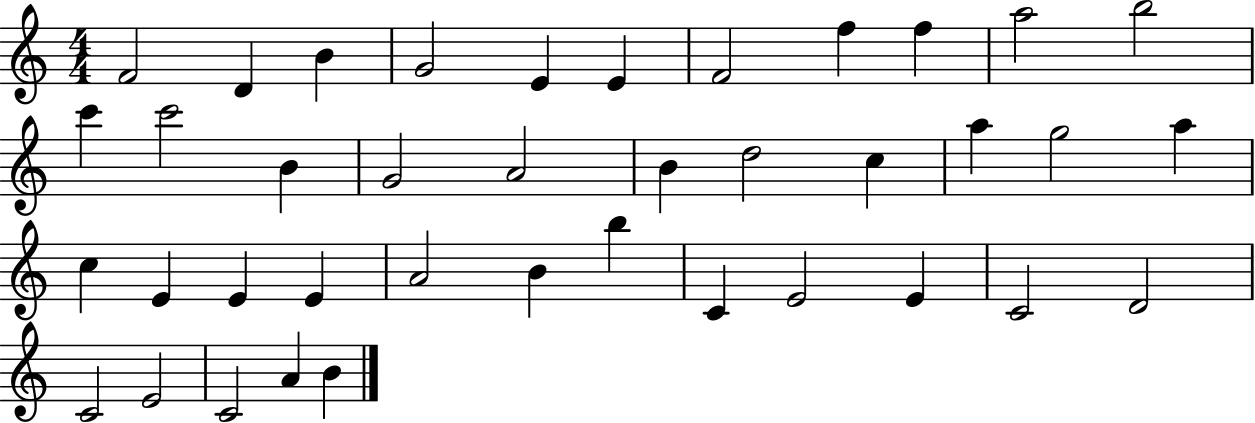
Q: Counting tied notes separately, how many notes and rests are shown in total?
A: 39